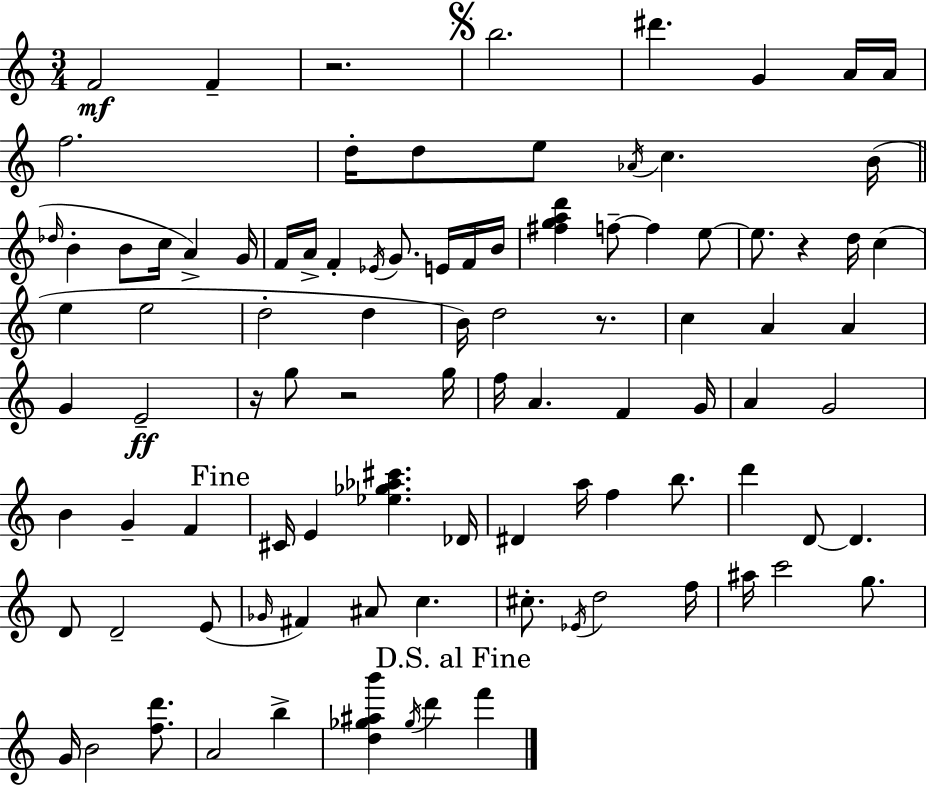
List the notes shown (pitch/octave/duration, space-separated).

F4/h F4/q R/h. B5/h. D#6/q. G4/q A4/s A4/s F5/h. D5/s D5/e E5/e {Ab4/s} C5/q. B4/s {Db5/s} B4/q B4/e C5/s A4/q G4/s F4/s A4/s F4/q {Eb4/s} G4/e. E4/s F4/s B4/s [F#5,G5,A5,D6]/q F5/e F5/q E5/e E5/e. R/q D5/s C5/q E5/q E5/h D5/h D5/q B4/s D5/h R/e. C5/q A4/q A4/q G4/q E4/h R/s G5/e R/h G5/s F5/s A4/q. F4/q G4/s A4/q G4/h B4/q G4/q F4/q C#4/s E4/q [Eb5,Gb5,Ab5,C#6]/q. Db4/s D#4/q A5/s F5/q B5/e. D6/q D4/e D4/q. D4/e D4/h E4/e {Gb4/s} F#4/q A#4/e C5/q. C#5/e. {Eb4/s} D5/h F5/s A#5/s C6/h G5/e. G4/s B4/h [F5,D6]/e. A4/h B5/q [D5,Gb5,A#5,B6]/q {Gb5/s} D6/q F6/q